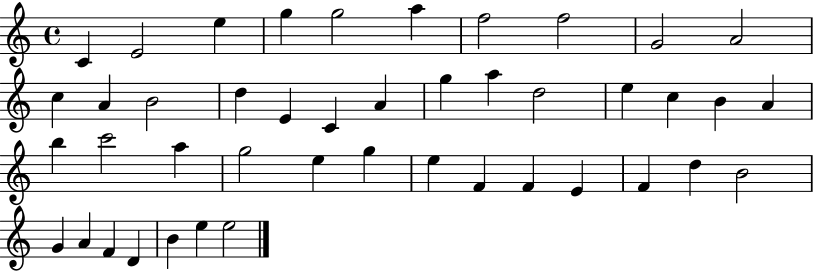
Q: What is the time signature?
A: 4/4